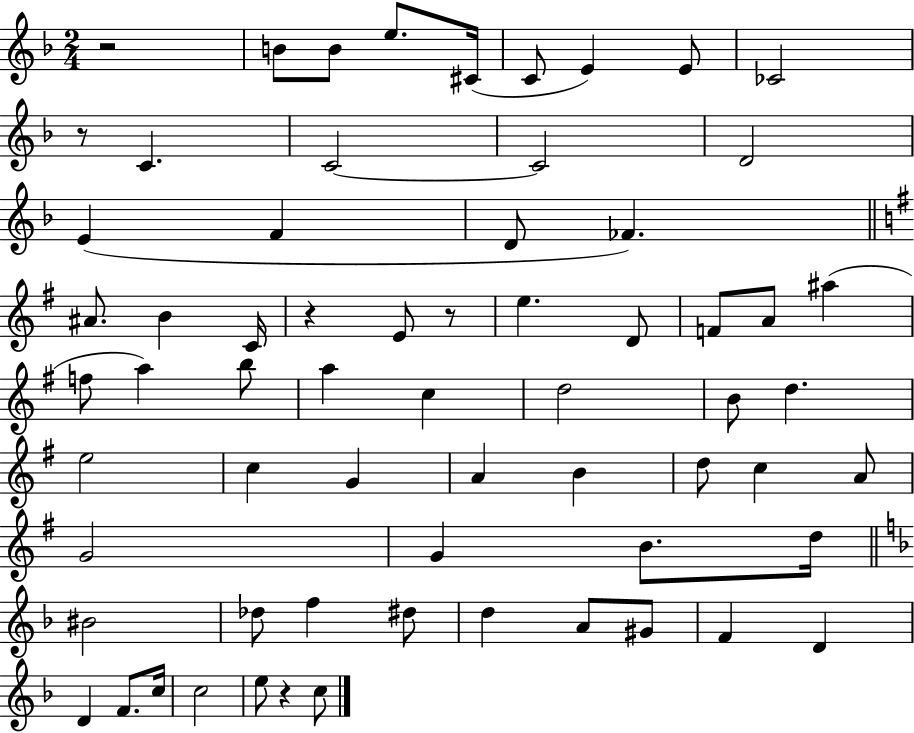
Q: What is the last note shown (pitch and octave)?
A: C5